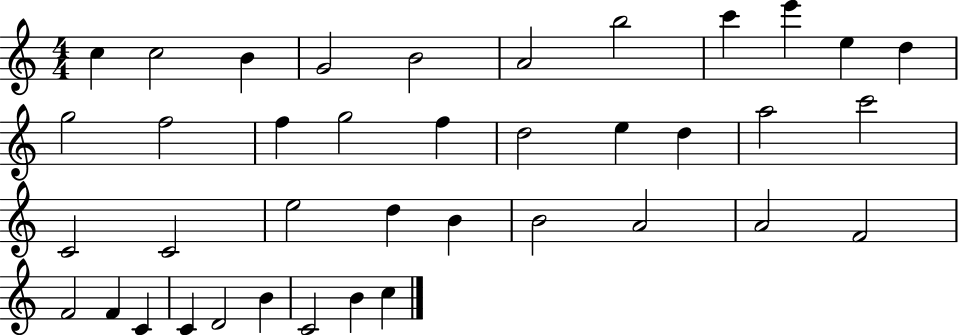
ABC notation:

X:1
T:
M:4/4
L:1/8
K:C
c2 c4 B2 | G4 B4 | A4 b4 | c'2 e'2 e2 d2 |
g4 f4 | f2 g4 f2 | d4 e2 d2 | a4 c'4 |
C4 C4 | e4 d2 B2 | B4 A4 | A4 F4 |
F4 F2 C2 | C2 D4 B2 | C4 B2 c2 |]